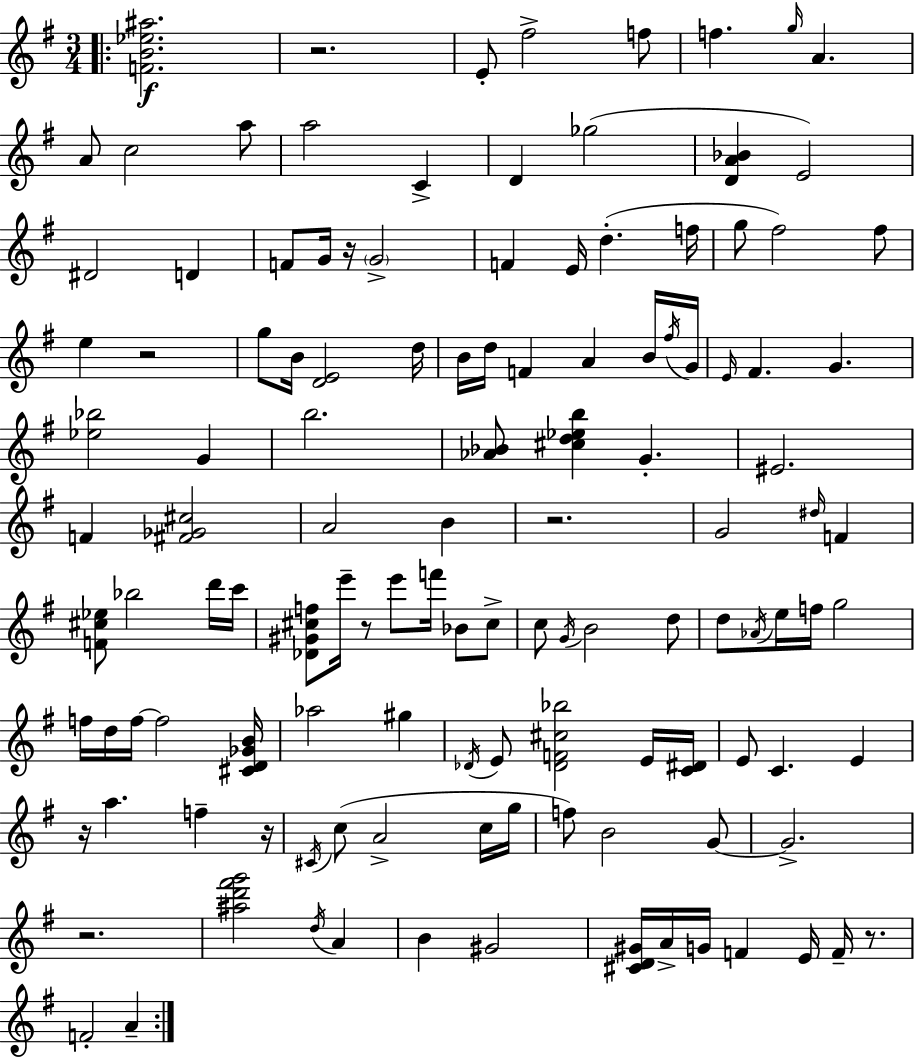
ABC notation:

X:1
T:
M:3/4
L:1/8
K:G
|: !f![=FB_e^a]6 | z6 | .E !accent!f4 =f | =f3 {g/2} A3 |
A c4 a | a4 !accent!C2 | D2 (_g4 | [DA_B]2 E4) |
^D4 =D2 | =F G/2 z/2 !accent!G4 | =F2 E/2 (.d3 =f/2 | g f4) f |
e2 z4 | g B/2 [DE]4 d/2 | B/2 d/2 =F2 A2 B/2 {/^f/2} G/2 | {E/2} F3 G3 |
[_e_b]4 G2 | b6 | [_A_B] [^cd_e=b]2 .G3 | ^E6 |
=F2 [^F_G^c]4 | A4 B2 | z6 | G4 {^d/2} =F2 |
[=F^c_e] _b4 d'/2 =c'/2 | [_D^G^c=f] !tenuto!e'/2 z e' =f'/2 _B !accent!^c | c {/G/2} B4 d | d {/_A/2} e/2 =f/2 g4 |
=f/2 d/2 =f/2- =f4 [^CD_GB]/2 | _a4 ^g2 | {/_D/2} E [_D=F^c_b]4 E/2 [=C^D]/2 | E C3 E2 |
z/2 a3 !tenuto!=f2 z/2 | {/^C/2} (=c !accent!A4 =c/2 g/2 | =f) B4 G- | !accent!G6 |
z6 | [^ad'f'g']4 {/d/2} =A2 | B2 ^G4 | [^CD^G]/2 !accent!A/2 =G/2 =F2 E/2 !tenuto!=F/2 z3/2 |
.=F4 !tenuto!A2 :|